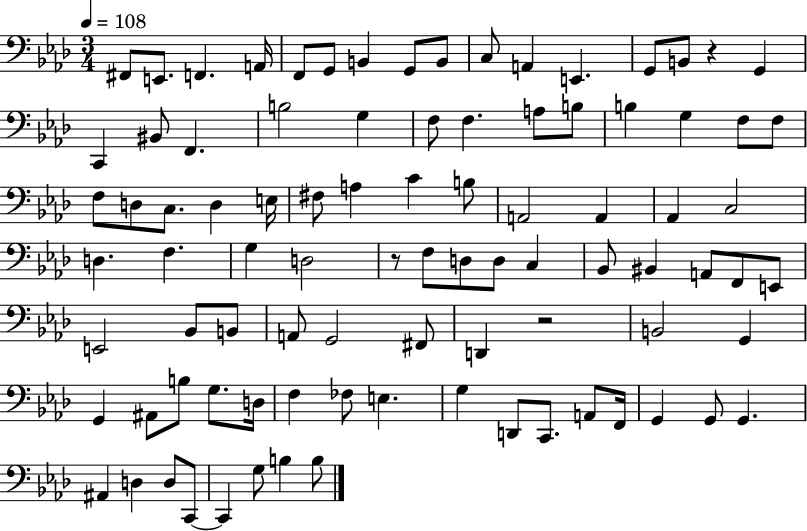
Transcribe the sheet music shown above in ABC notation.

X:1
T:
M:3/4
L:1/8
Q:1/4=108
K:Ab clef=bass
^F,, =E,,3/2 =F,,3 =A,,/2 | F,, G,, =B,,2 G,, =B,, | C, =A,,2 =E,,3 | G,, =B,, z2 G,,2 |
C,,2 ^B,, F,,3 | =B,4 G,2 | F, F,3 =A, =B, | =B,2 G,2 F, F, |
F, =D, C,3/2 =D,2 =E,/2 | ^F, =A,2 C2 =B, | =A,,4 =A,,2 | A,,2 C,4 |
=D,3 F,3 | G,2 =D,4 | z F, =D, =D, C,2 | B,, ^B,,2 =A,, F,, =E,, |
=E,,4 B,, =B,, | =A,, G,,4 ^F,, | =D,,2 z4 | =B,,4 G,,2 |
G,,2 ^A,, =B, G,3/2 =D,/2 | F,2 _F, =E,3 | G,2 =D,, C,,3/2 =A,, F,,/2 | G,,2 G,, G,,3 |
^A,,2 =D,2 =D, C,,- | C,,2 G, =B,2 =B, |]